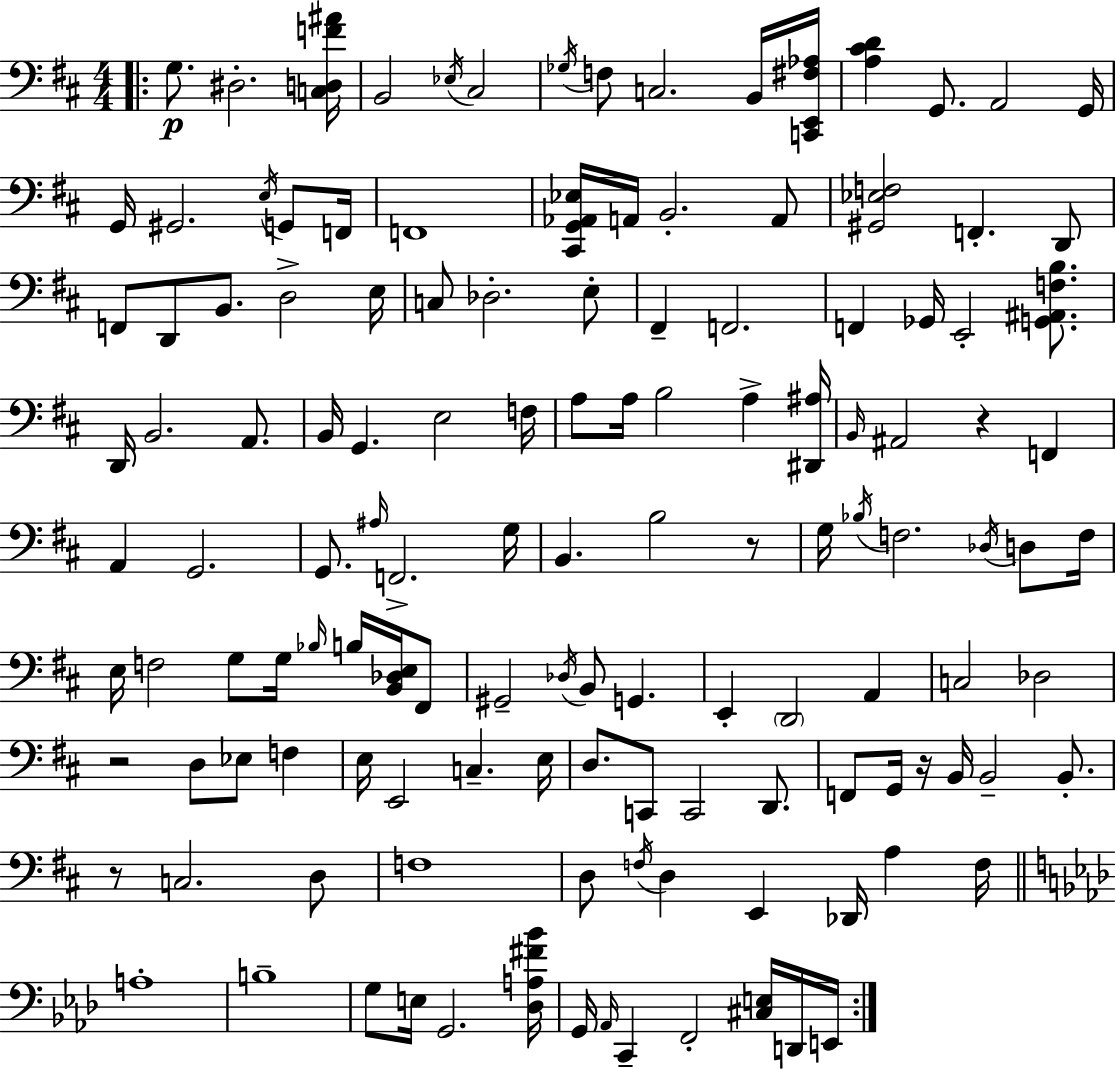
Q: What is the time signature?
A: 4/4